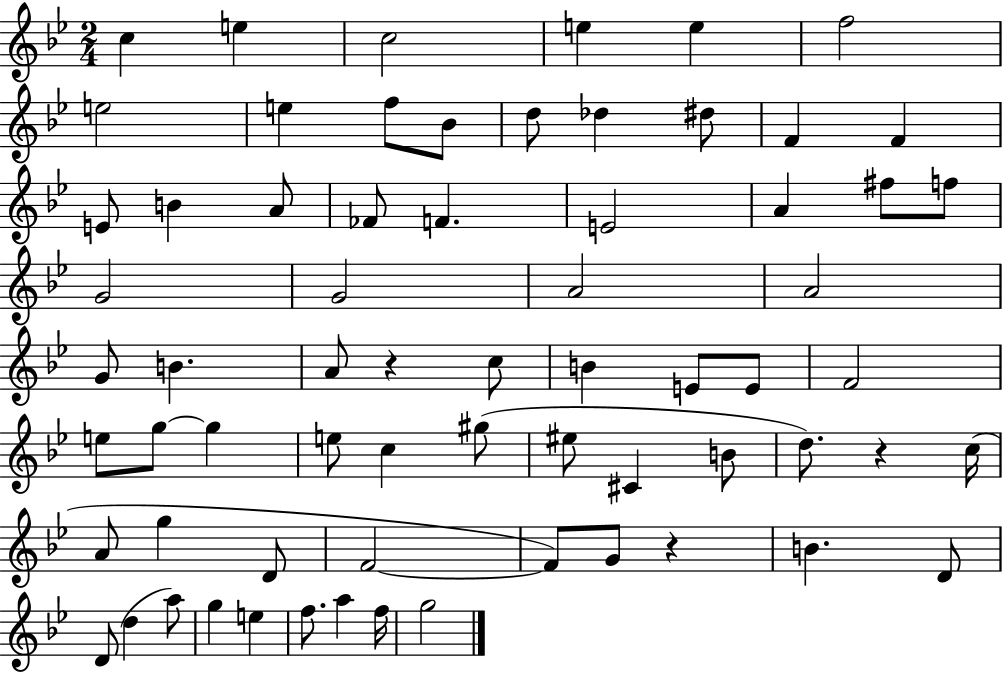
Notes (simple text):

C5/q E5/q C5/h E5/q E5/q F5/h E5/h E5/q F5/e Bb4/e D5/e Db5/q D#5/e F4/q F4/q E4/e B4/q A4/e Fb4/e F4/q. E4/h A4/q F#5/e F5/e G4/h G4/h A4/h A4/h G4/e B4/q. A4/e R/q C5/e B4/q E4/e E4/e F4/h E5/e G5/e G5/q E5/e C5/q G#5/e E#5/e C#4/q B4/e D5/e. R/q C5/s A4/e G5/q D4/e F4/h F4/e G4/e R/q B4/q. D4/e D4/e D5/q A5/e G5/q E5/q F5/e. A5/q F5/s G5/h